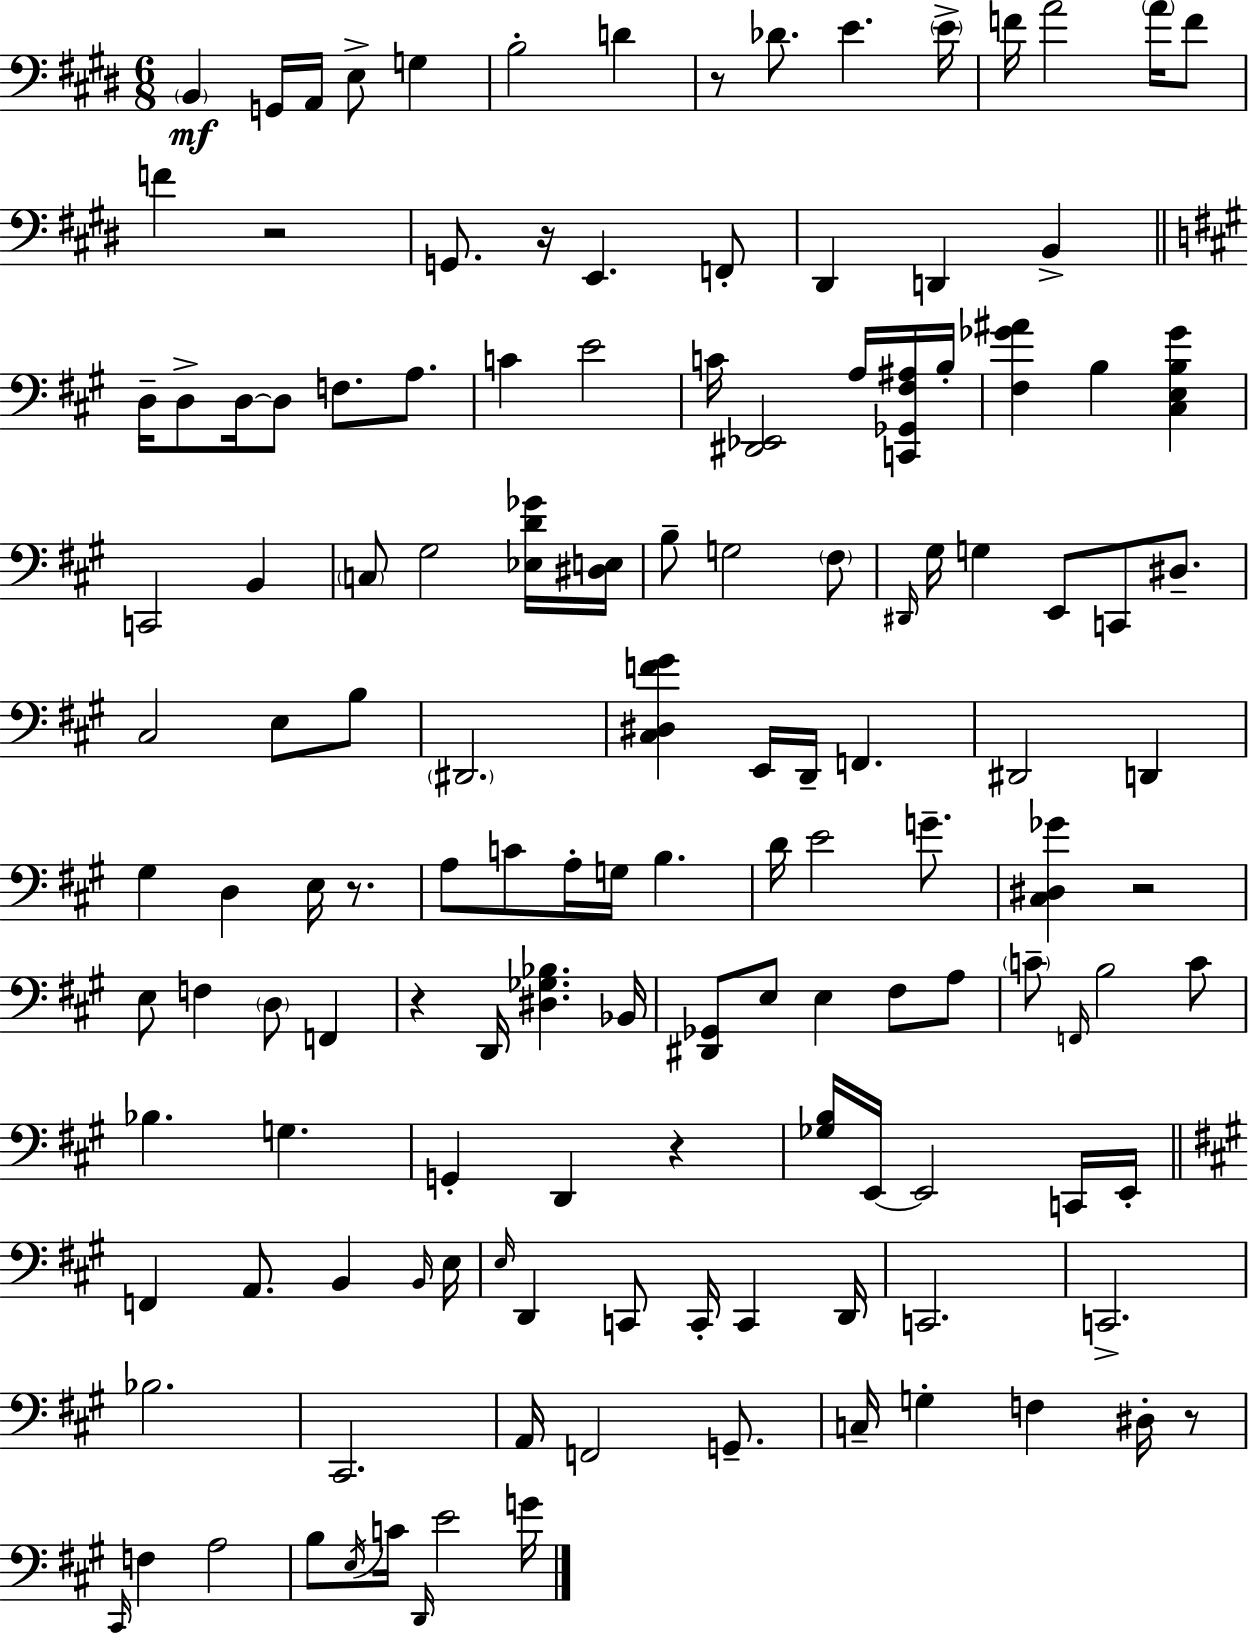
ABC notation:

X:1
T:
M:6/8
L:1/8
K:E clef=bass
!mf!B,,2 =G,,/2 A,,/2 !accent!E, =G,2 | .B,4 =D2 | z _D3/2 E3 !accent!E/2 | =F/2 A4 A/2 =F |
=F2 z4 | =G,,3/2 z/2 E,,3 .=F,, | D,,2 =D,,2 !accent!B,,2 ||
K:A clef=bass
!tenuto!D,/2 !accent!D, D,/2- D, =F,3/2 A,3/2 | =C2 E4 | =C/2 [^D,,_E,,]4 A,/2 [=C,,_G,,F,^A,]/2 .B,/2 | [F,_G^A]2 B,2 [C,E,B,_G]2 |
=C,,4 B,,2 | =C, G,4 [_E,D_G]/2 [^D,=E,]/2 | !tenuto!B, =G,4 F, | {^D,,/2} G,/2 =G,2 E,, =C,, !tenuto!^D,3/2 |
C,4 E, B, | ^D,,6 | [C,^D,=FG]2 E,,/2 !tenuto!=D,,/2 =F,,3 | ^D,,4 =D,,2 |
G,2 D,2 E,/2 z3/2 | A, =C .A,/2 =G,/2 B,3 | D/2 E4 !tenuto!=G3/2 | [C,^D,_G]2 z4 |
E, =F,2 D, =F,,2 | z2 D,,/2 [^D,_G,_B,]3 _B,,/2 | [^D,,_G,,] E, E,2 F, A, | !tenuto!=C {=F,,/2} B,4 =C |
_B,3 =G,3 | .=G,,2 D,,2 z2 | [_G,B,]/2 E,,/2- E,,4 =C,,/2 .E,,/2 ||
K:A clef=bass
=F,,2 A,,3/2 B,,2 {B,,/2} E,/2 | {E,/2} D,,2 =C,, .=C,,/2 =C,,2 D,,/2 | =C,,6 | !accent!=C,,6 |
_B,6 | C,,6 | A,,/2 =F,,4 !tenuto!=G,,3/2 | !tenuto!=C,/2 .=G,2 =F,2 .^D,/2 z |
{C,,/2} =F,2 A,4 | B, {/E,/2} =C/2 {D,,/2} E4 =G/2 |]